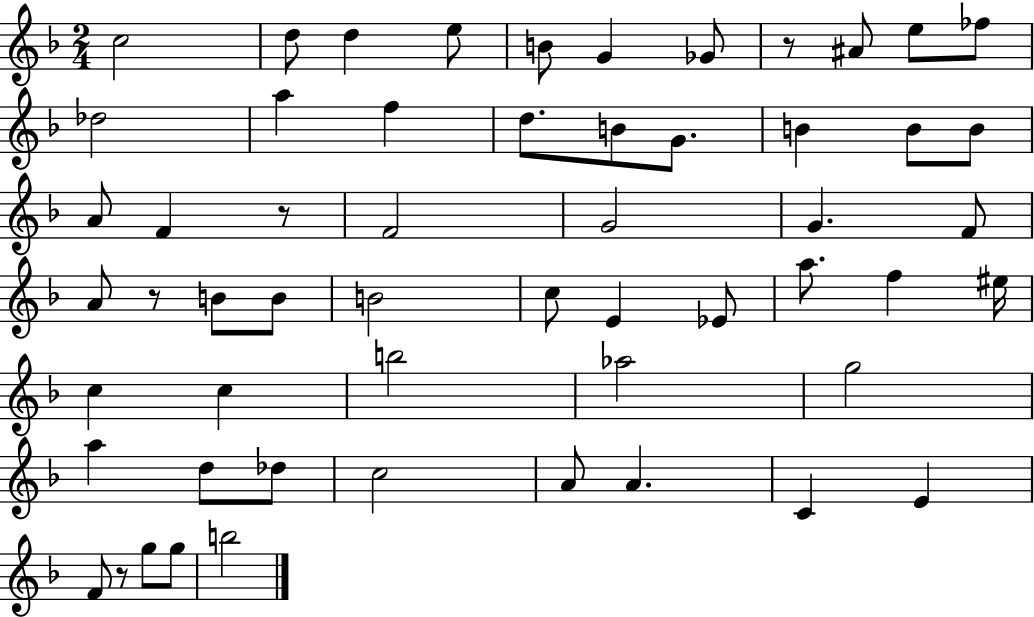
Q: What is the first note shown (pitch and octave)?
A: C5